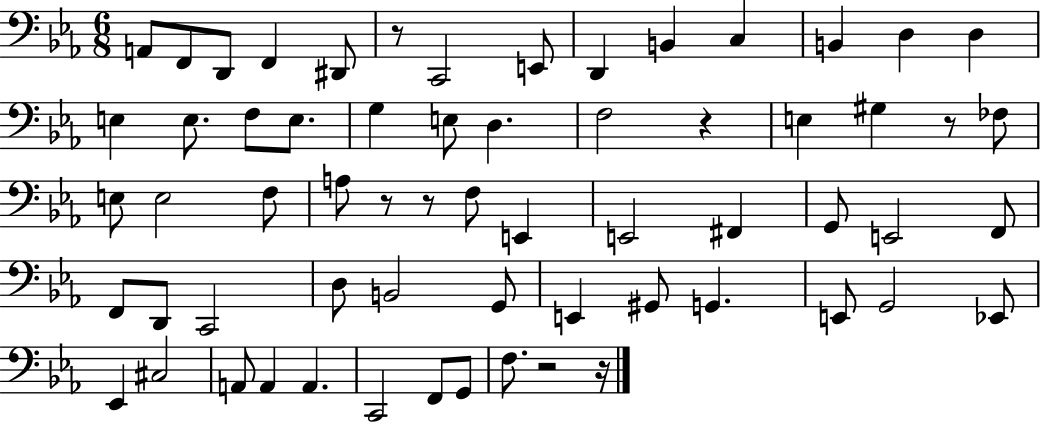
A2/e F2/e D2/e F2/q D#2/e R/e C2/h E2/e D2/q B2/q C3/q B2/q D3/q D3/q E3/q E3/e. F3/e E3/e. G3/q E3/e D3/q. F3/h R/q E3/q G#3/q R/e Fb3/e E3/e E3/h F3/e A3/e R/e R/e F3/e E2/q E2/h F#2/q G2/e E2/h F2/e F2/e D2/e C2/h D3/e B2/h G2/e E2/q G#2/e G2/q. E2/e G2/h Eb2/e Eb2/q C#3/h A2/e A2/q A2/q. C2/h F2/e G2/e F3/e. R/h R/s